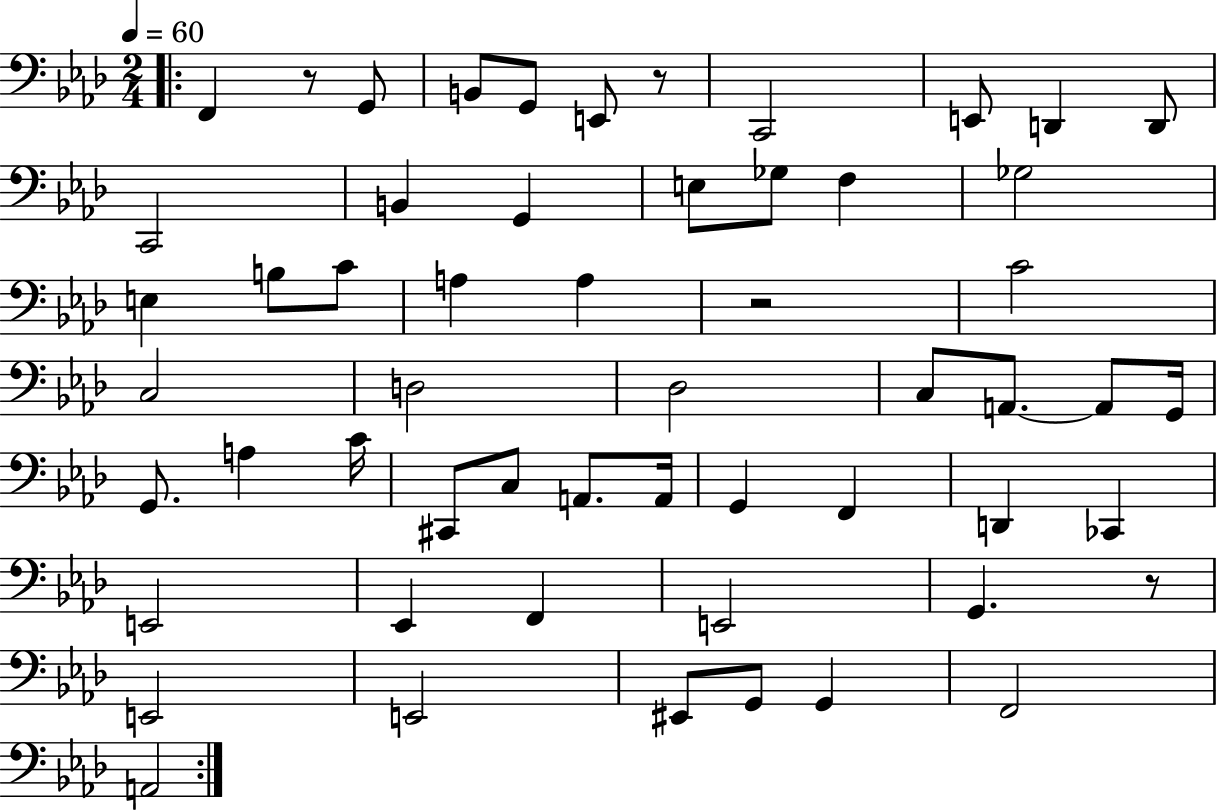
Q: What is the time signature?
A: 2/4